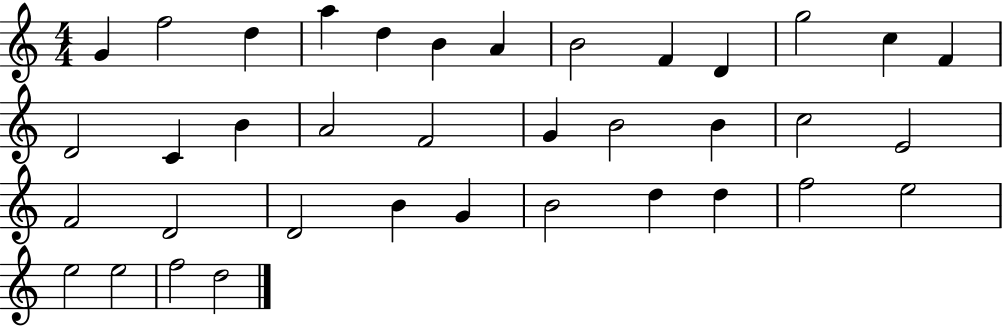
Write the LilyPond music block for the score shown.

{
  \clef treble
  \numericTimeSignature
  \time 4/4
  \key c \major
  g'4 f''2 d''4 | a''4 d''4 b'4 a'4 | b'2 f'4 d'4 | g''2 c''4 f'4 | \break d'2 c'4 b'4 | a'2 f'2 | g'4 b'2 b'4 | c''2 e'2 | \break f'2 d'2 | d'2 b'4 g'4 | b'2 d''4 d''4 | f''2 e''2 | \break e''2 e''2 | f''2 d''2 | \bar "|."
}